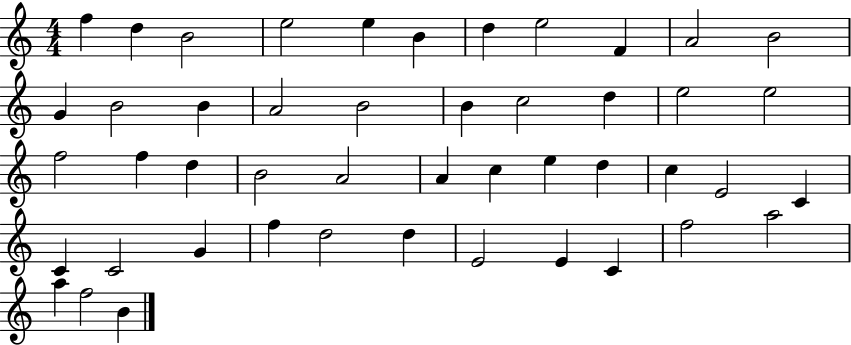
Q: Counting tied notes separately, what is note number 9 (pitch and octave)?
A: F4